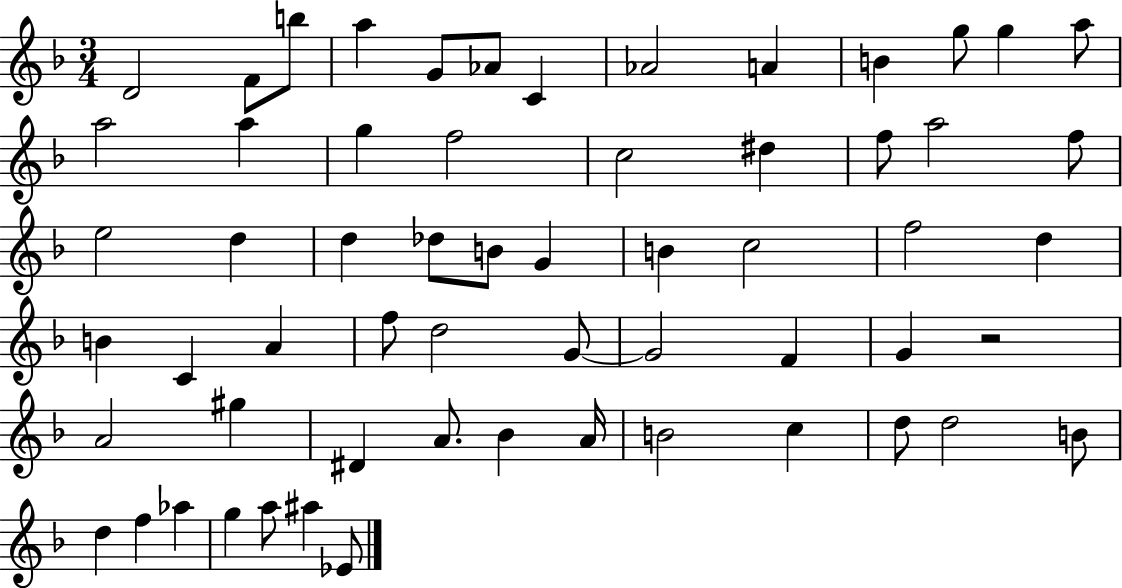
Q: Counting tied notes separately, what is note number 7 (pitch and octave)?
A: C4